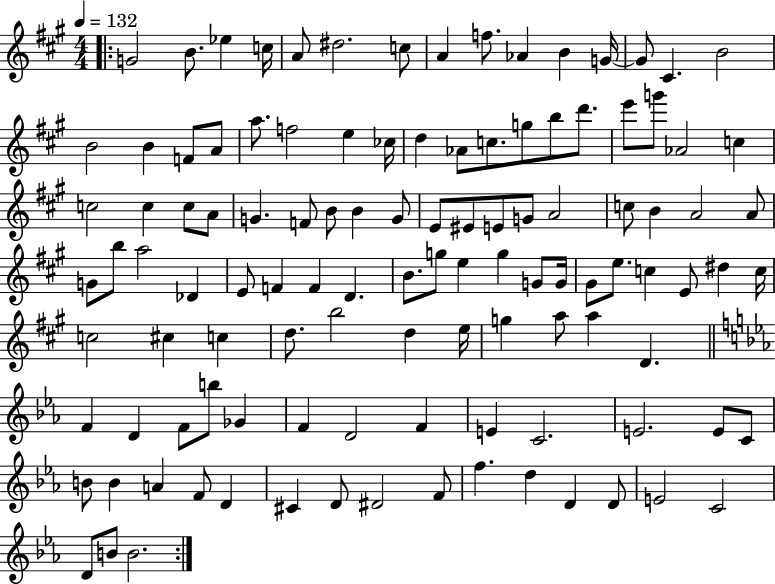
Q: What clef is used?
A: treble